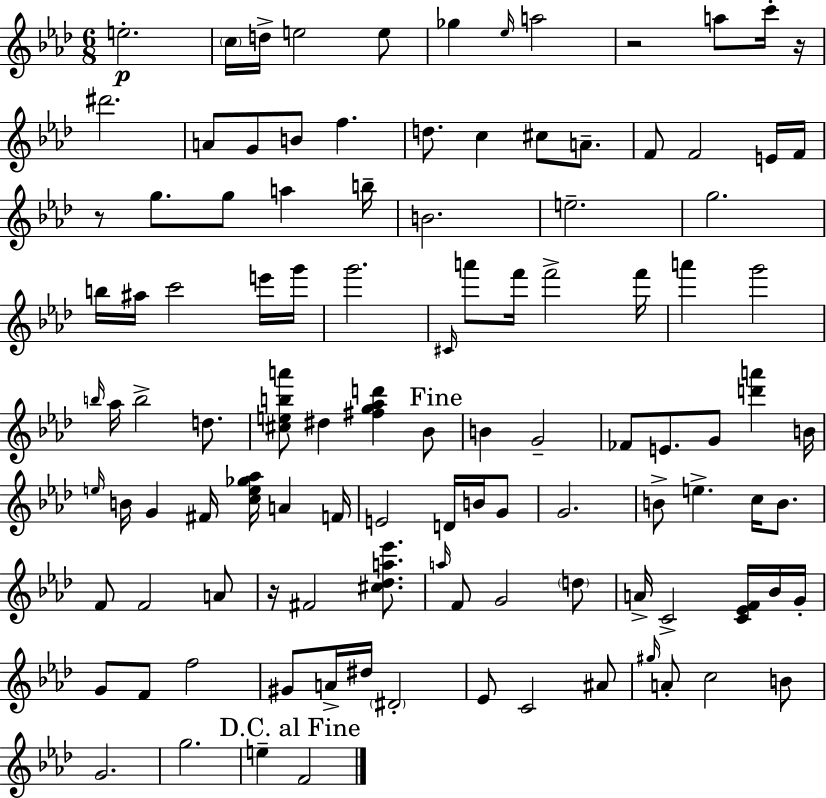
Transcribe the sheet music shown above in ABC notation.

X:1
T:
M:6/8
L:1/8
K:Fm
!p!.=e6 | c/2 !accent!=d/2 =e4 =e | _g2 {e/2} =a4 | z4 =a .c'/2 z/2 |
^d'6 | =A G =B f3 | =d3/2 c2 ^c !tenuto!=A3/2 | F F4 =E/2 F/2 |
z g3/2 g =a2 !tenuto!=b/2 | =B6 | !tenuto!=e6 | g6 |
=b/2 ^a/2 c'4 =e'/2 g'/2 | g'6 | {^C/2} =a' f'/2 !accent!f'4 f'/2 | =a'2 g'4 |
{=b/2} a/2 !accent!=b4 =d3/2 | [^c=e=b=a'] ^d2 [^fg_a=d']2 _B "^Fine"| =B2 !tenuto!G4 | _F =E3/2 G [=d'=a']2 =B/2 |
{=e/2} =B/2 G2 ^F/2 [c=e_ga]/2 =A2 =F/2 | =E4 =D/2 =B/2 G | G6 | !accent!=B !accent!=e3 c/2 =B3/2 |
F F4 =A | z/2 ^F4 [^cd=ae']3/2 | {=a/2} F G4 =d | !accent!=A/2 !accent!C4 [CEF]/2 B/2 .G/2 |
G F f4 | ^G !accent!=A/2 ^d/2 .^D4 | E C4 ^A | {^g/2} .=A c4 =B |
G6 | g6 | !tenuto!=e2 F4 "^D.C. al Fine"|]